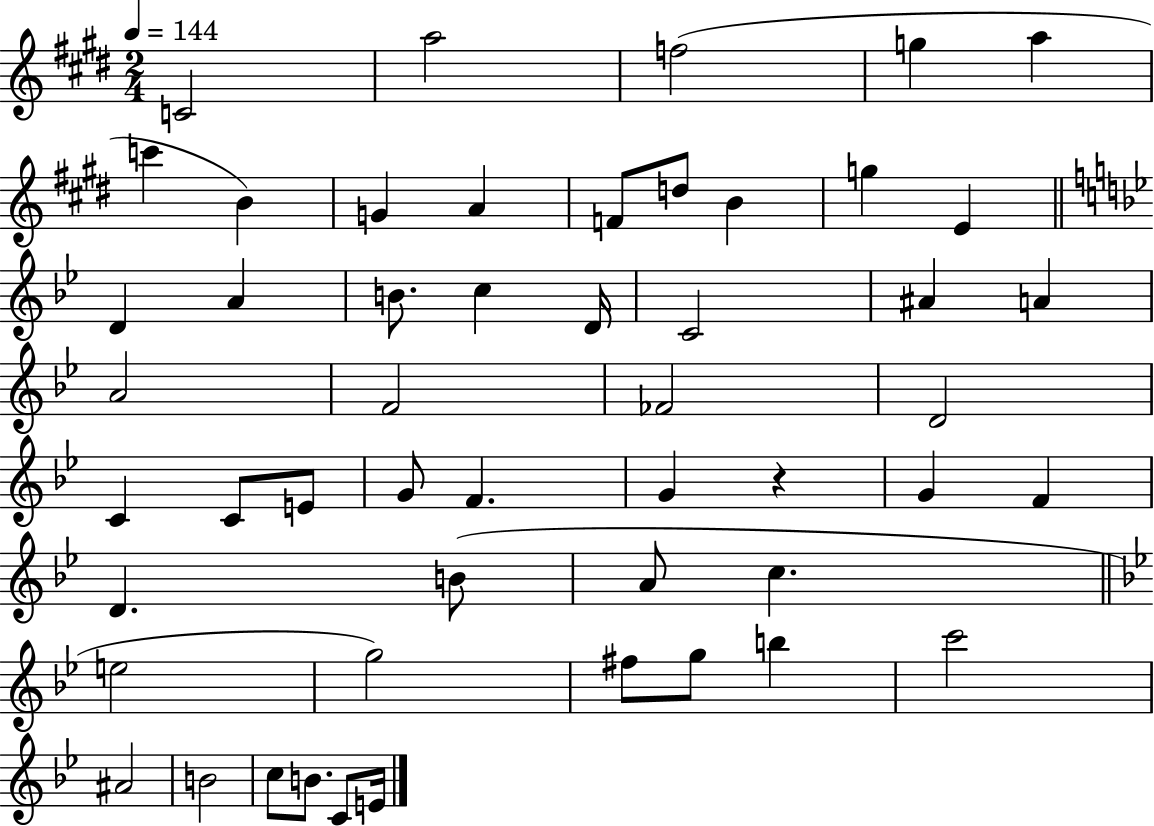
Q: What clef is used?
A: treble